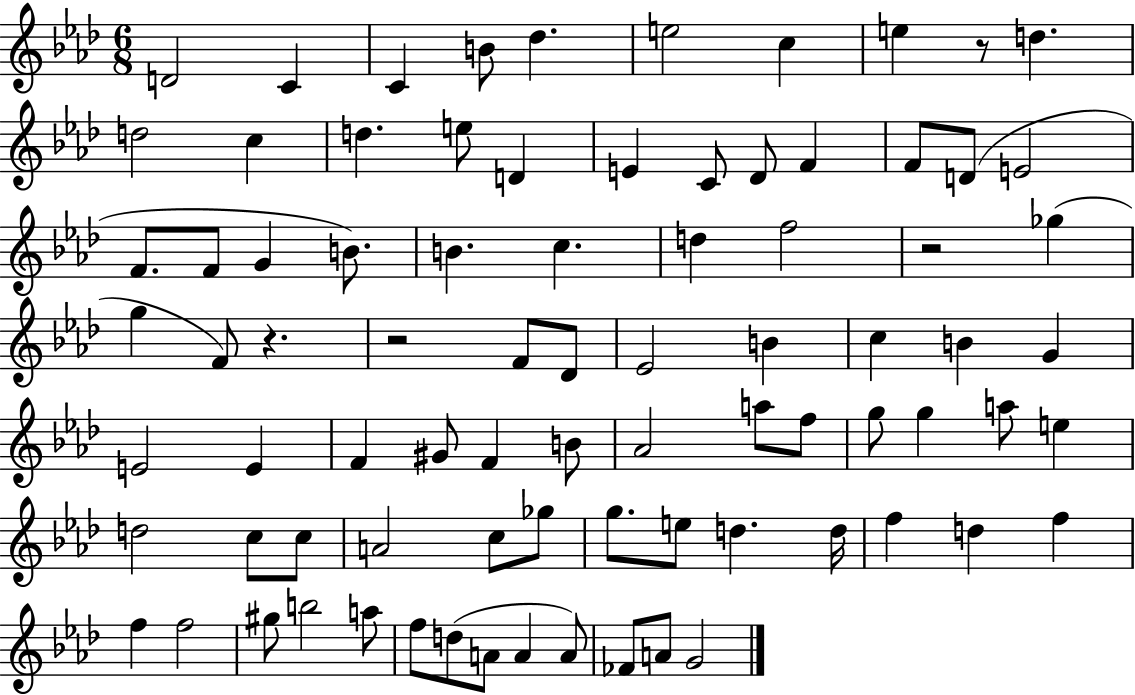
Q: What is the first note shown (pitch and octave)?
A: D4